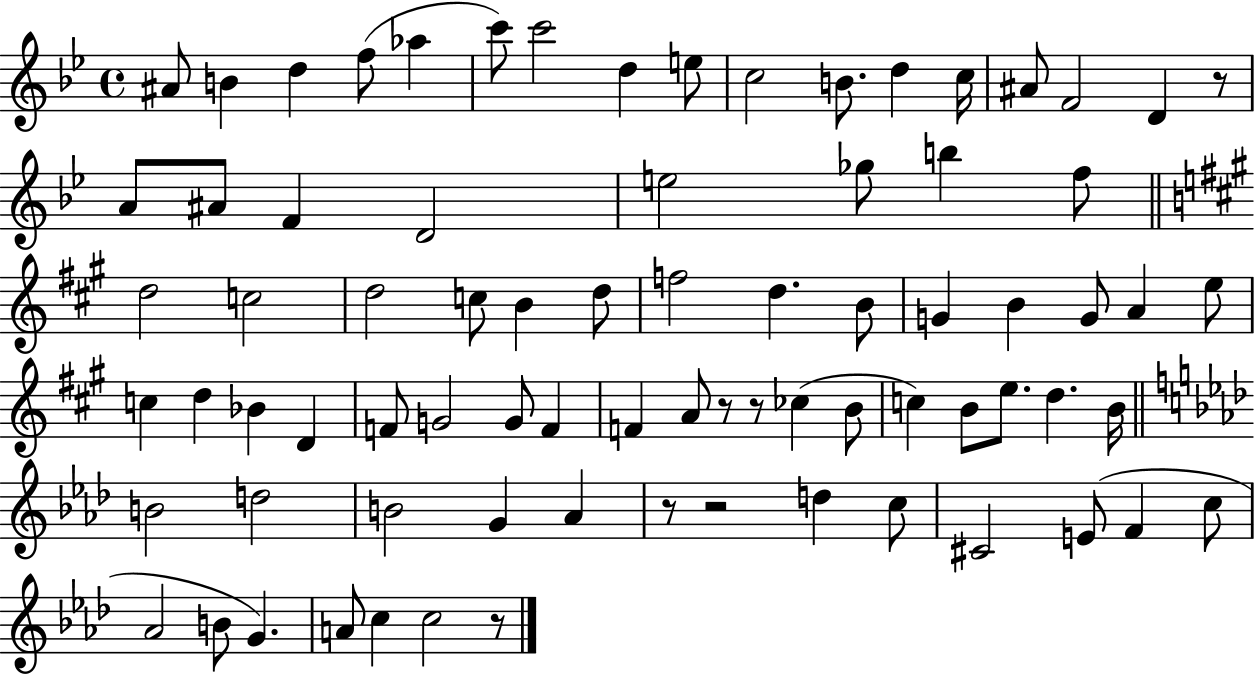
{
  \clef treble
  \time 4/4
  \defaultTimeSignature
  \key bes \major
  ais'8 b'4 d''4 f''8( aes''4 | c'''8) c'''2 d''4 e''8 | c''2 b'8. d''4 c''16 | ais'8 f'2 d'4 r8 | \break a'8 ais'8 f'4 d'2 | e''2 ges''8 b''4 f''8 | \bar "||" \break \key a \major d''2 c''2 | d''2 c''8 b'4 d''8 | f''2 d''4. b'8 | g'4 b'4 g'8 a'4 e''8 | \break c''4 d''4 bes'4 d'4 | f'8 g'2 g'8 f'4 | f'4 a'8 r8 r8 ces''4( b'8 | c''4) b'8 e''8. d''4. b'16 | \break \bar "||" \break \key aes \major b'2 d''2 | b'2 g'4 aes'4 | r8 r2 d''4 c''8 | cis'2 e'8( f'4 c''8 | \break aes'2 b'8 g'4.) | a'8 c''4 c''2 r8 | \bar "|."
}